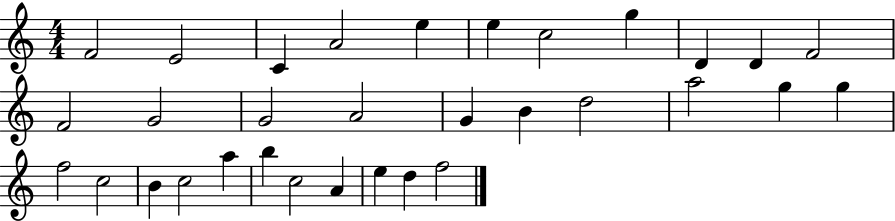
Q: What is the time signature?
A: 4/4